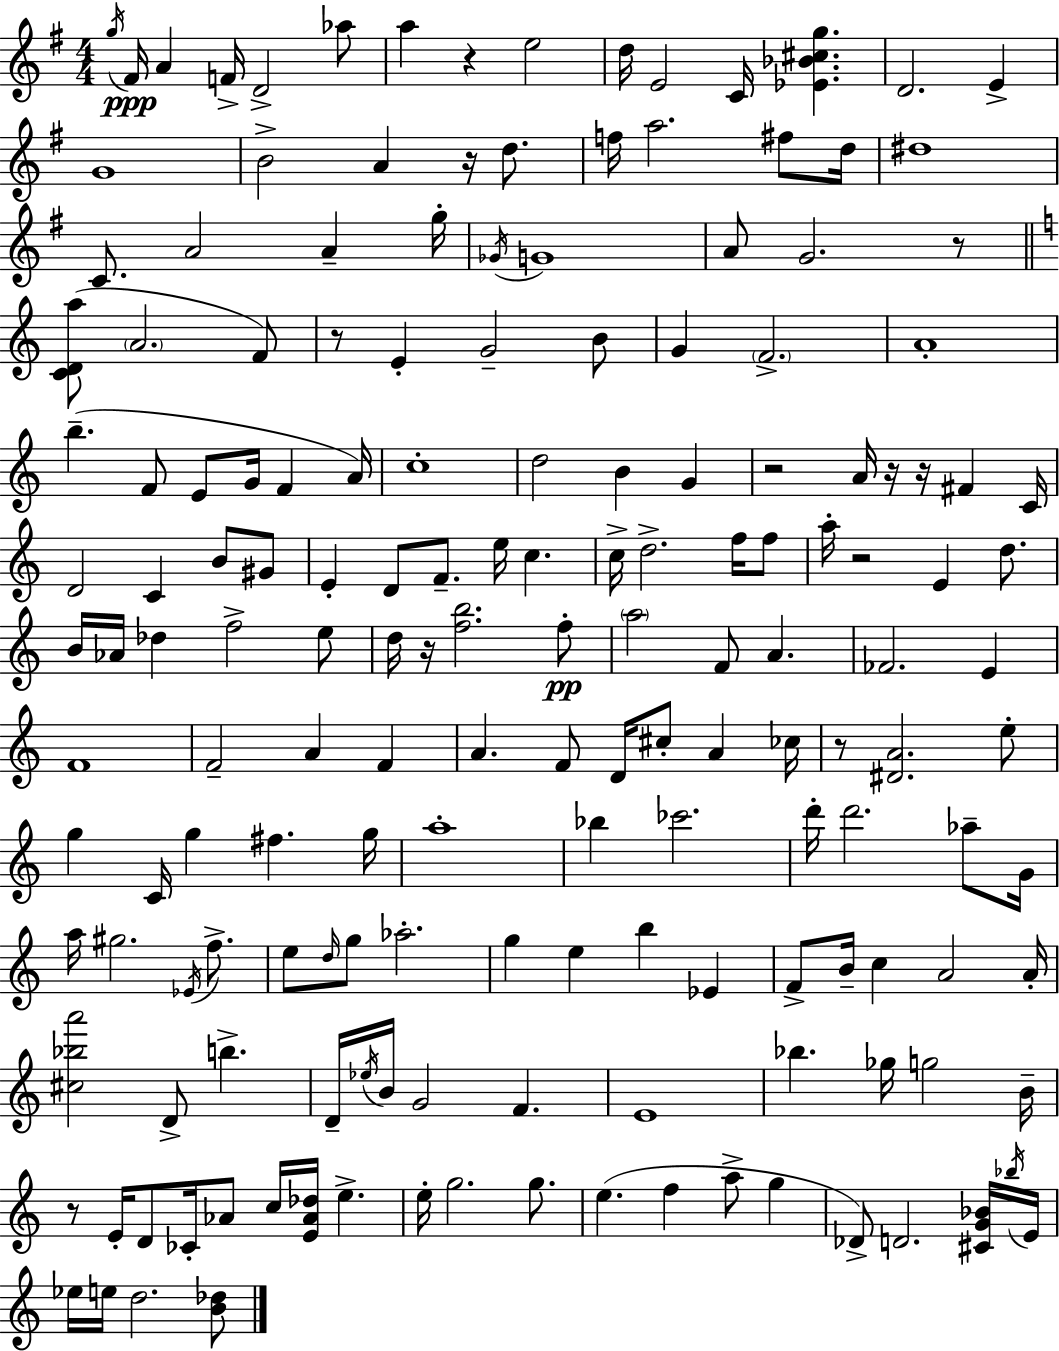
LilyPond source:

{
  \clef treble
  \numericTimeSignature
  \time 4/4
  \key e \minor
  \acciaccatura { g''16 }\ppp fis'16 a'4 f'16-> d'2-> aes''8 | a''4 r4 e''2 | d''16 e'2 c'16 <ees' bes' cis'' g''>4. | d'2. e'4-> | \break g'1 | b'2-> a'4 r16 d''8. | f''16 a''2. fis''8 d''16 | dis''1 | \break c'8. a'2 a'4-- g''16-. | \acciaccatura { ges'16 } g'1 | a'8 g'2. r8 | \bar "||" \break \key a \minor <c' d' a''>8( \parenthesize a'2. f'8) | r8 e'4-. g'2-- b'8 | g'4 \parenthesize f'2.-> | a'1-. | \break b''4.--( f'8 e'8 g'16 f'4 a'16) | c''1-. | d''2 b'4 g'4 | r2 a'16 r16 r16 fis'4 c'16 | \break d'2 c'4 b'8 gis'8 | e'4-. d'8 f'8.-- e''16 c''4. | c''16-> d''2.-> f''16 f''8 | a''16-. r2 e'4 d''8. | \break b'16 aes'16 des''4 f''2-> e''8 | d''16 r16 <f'' b''>2. f''8-.\pp | \parenthesize a''2 f'8 a'4. | fes'2. e'4 | \break f'1 | f'2-- a'4 f'4 | a'4. f'8 d'16 cis''8-. a'4 ces''16 | r8 <dis' a'>2. e''8-. | \break g''4 c'16 g''4 fis''4. g''16 | a''1-. | bes''4 ces'''2. | d'''16-. d'''2. aes''8-- g'16 | \break a''16 gis''2. \acciaccatura { ees'16 } f''8.-> | e''8 \grace { d''16 } g''8 aes''2.-. | g''4 e''4 b''4 ees'4 | f'8-> b'16-- c''4 a'2 a'16-. | \break <cis'' bes'' a'''>2 d'8-> b''4.-> | d'16-- \acciaccatura { ees''16 } b'16 g'2 f'4. | e'1 | bes''4. ges''16 g''2 b'16-- | \break r8 e'16-. d'8 ces'16-. aes'8 c''16 <e' aes' des''>16 e''4.-> | e''16-. g''2. g''8. | e''4.( f''4 a''8-> g''4 | des'8->) d'2. <cis' g' bes'>16 \acciaccatura { bes''16 } e'16 | \break ees''16 e''16 d''2. <b' des''>8 | \bar "|."
}